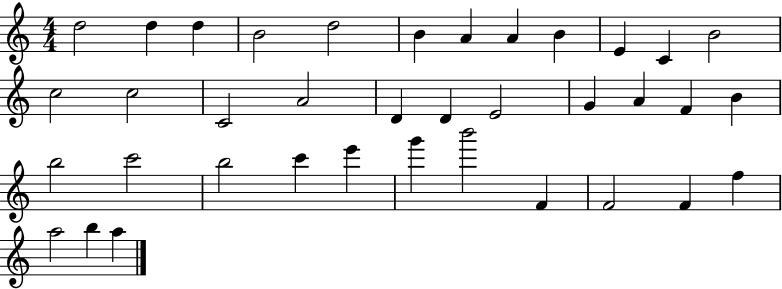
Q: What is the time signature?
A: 4/4